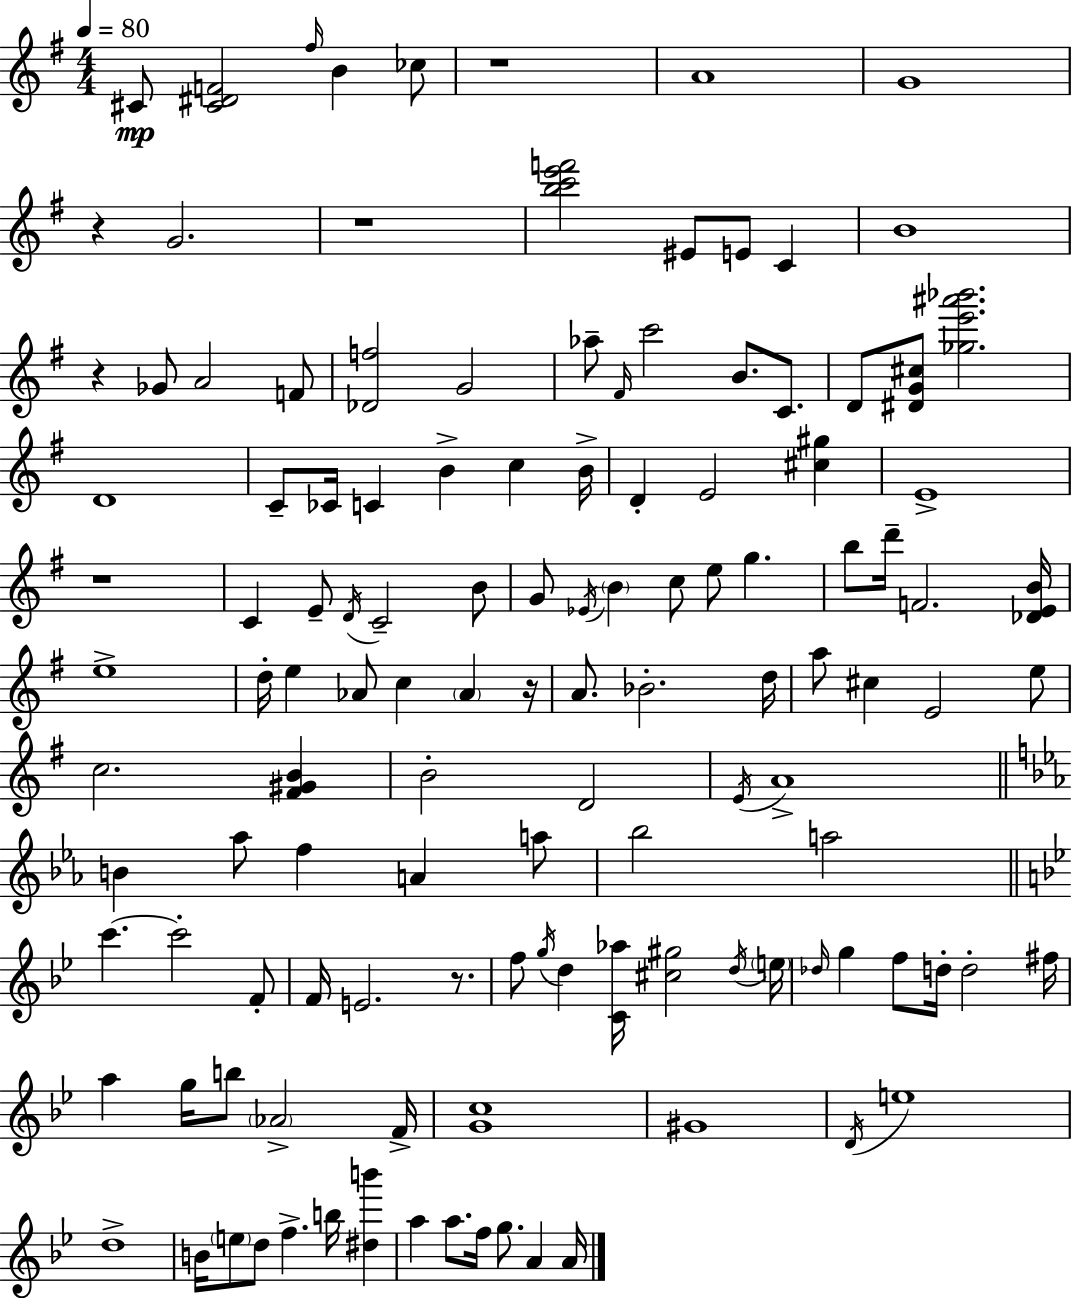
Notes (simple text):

C#4/e [C#4,D#4,F4]/h {F#5/s} B4/q Cb5/e R/w A4/w G4/w R/q G4/h. R/w [B5,C6,E6,F6]/h E#4/e E4/e C4/q B4/w R/q Gb4/e A4/h F4/e [Db4,F5]/h G4/h Ab5/e {F#4/s} C6/h B4/e. C4/e. D4/e [D#4,G4,C#5]/e [Gb5,E6,A#6,Bb6]/h. D4/w C4/e Cb4/s C4/q B4/q C5/q B4/s D4/q E4/h [C#5,G#5]/q E4/w R/w C4/q E4/e {D4/s} C4/h B4/e G4/e {Eb4/s} B4/q C5/e E5/e G5/q. B5/e D6/s F4/h. [Db4,E4,B4]/s E5/w D5/s E5/q Ab4/e C5/q Ab4/q R/s A4/e. Bb4/h. D5/s A5/e C#5/q E4/h E5/e C5/h. [F#4,G#4,B4]/q B4/h D4/h {E4/s} A4/w B4/q Ab5/e F5/q A4/q A5/e Bb5/h A5/h C6/q. C6/h F4/e F4/s E4/h. R/e. F5/e {G5/s} D5/q [C4,Ab5]/s [C#5,G#5]/h {D5/s} E5/s {Db5/s} G5/q F5/e D5/s D5/h F#5/s A5/q G5/s B5/e Ab4/h F4/s [G4,C5]/w G#4/w {D4/s} E5/w D5/w B4/s E5/e D5/e F5/q. B5/s [D#5,B6]/q A5/q A5/e. F5/s G5/e. A4/q A4/s